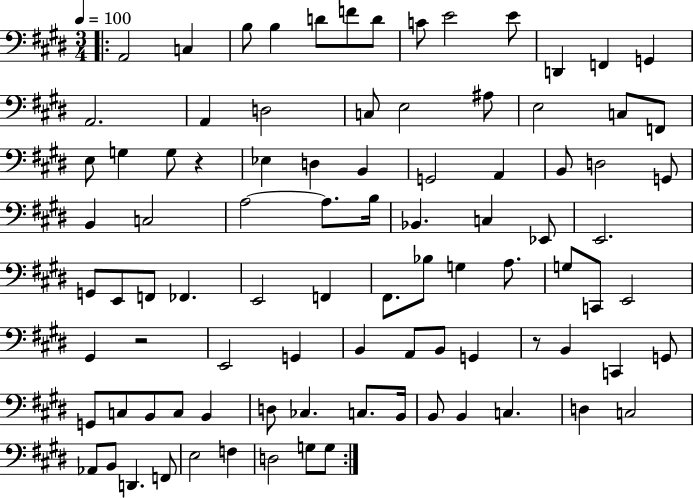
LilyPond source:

{
  \clef bass
  \numericTimeSignature
  \time 3/4
  \key e \major
  \tempo 4 = 100
  \repeat volta 2 { \bar ".|:" a,2 c4 | b8 b4 d'8 f'8 d'8 | c'8 e'2 e'8 | d,4 f,4 g,4 | \break a,2. | a,4 d2 | c8 e2 ais8 | e2 c8 f,8 | \break e8 g4 g8 r4 | ees4 d4 b,4 | g,2 a,4 | b,8 d2 g,8 | \break b,4 c2 | a2~ a8. b16 | bes,4. c4 ees,8 | e,2. | \break g,8 e,8 f,8 fes,4. | e,2 f,4 | fis,8. bes8 g4 a8. | g8 c,8 e,2 | \break gis,4 r2 | e,2 g,4 | b,4 a,8 b,8 g,4 | r8 b,4 c,4 g,8 | \break g,8 c8 b,8 c8 b,4 | d8 ces4. c8. b,16 | b,8 b,4 c4. | d4 c2 | \break aes,8 b,8 d,4. f,8 | e2 f4 | d2 g8 g8 | }
}